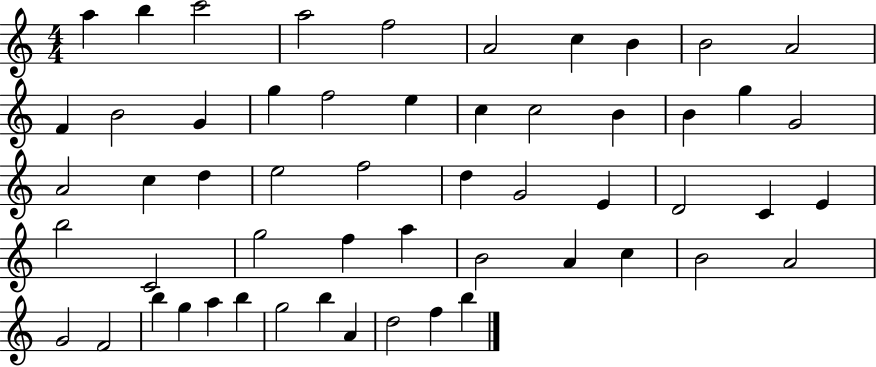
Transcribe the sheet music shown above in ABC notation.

X:1
T:
M:4/4
L:1/8
K:C
a2 b2 c'4 | a4 f4 | A4 c2 B2 | B4 A4 |
F2 B4 G2 | g2 f4 e2 | c2 c4 B2 | B2 g2 G4 |
A4 c2 d2 | e4 f4 | d2 G4 E2 | D4 C2 E2 |
b4 C4 | g4 f2 a2 | B4 A2 c2 | B4 A4 |
G4 F4 | b2 g2 a2 b2 | g4 b2 A2 | d4 f2 b2 |]